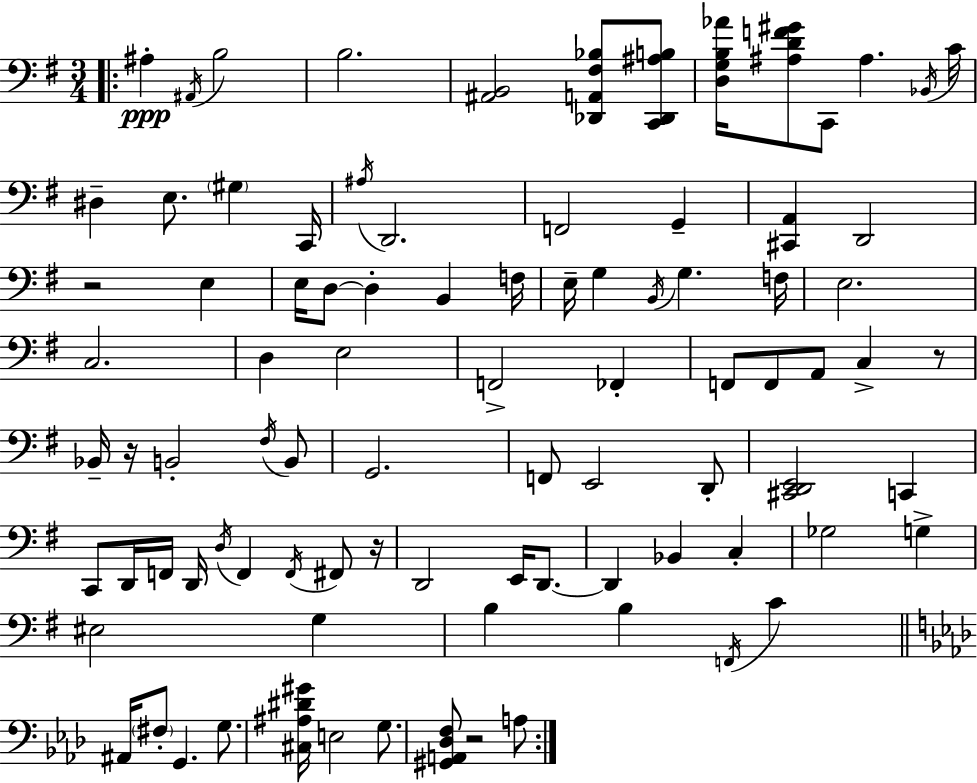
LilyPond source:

{
  \clef bass
  \numericTimeSignature
  \time 3/4
  \key e \minor
  \repeat volta 2 { \bar ".|:" ais4-.\ppp \acciaccatura { ais,16 } b2 | b2. | <ais, b,>2 <des, a, fis bes>8 <c, des, ais b>8 | <d g b aes'>16 <ais d' f' gis'>8 c,8 ais4. \acciaccatura { bes,16 } c'16 | \break dis4-- e8. \parenthesize gis4 c,16 | \acciaccatura { ais16 } d,2. | f,2 g,4-- | <cis, a,>4 d,2 | \break r2 e4 | e16 d8~ d4-. b,4 f16 | e16-- g4 \acciaccatura { b,16 } g4. f16 | e2. | \break c2. | d4 e2 | f,2-> fes,4-. | f,8 f,8 a,8 c4-> r8 | \break bes,16-- r16 b,2-. \acciaccatura { fis16 } b,8 | g,2. | f,8 e,2 d,8-. | <cis, d, e,>2 c,4 | \break c,8 d,16 f,16 d,16 \acciaccatura { d16 } f,4 \acciaccatura { f,16 } fis,8 r16 | d,2 e,16 d,8.~ | d,4 bes,4 c4-. | ges2 g4-> | \break eis2 g4 | b4 b4 \acciaccatura { f,16 } c'4 | \bar "||" \break \key aes \major ais,16 \parenthesize fis8-. g,4. g8. | <cis ais dis' gis'>16 e2 g8. | <gis, a, des f>8 r2 a8 | }
}